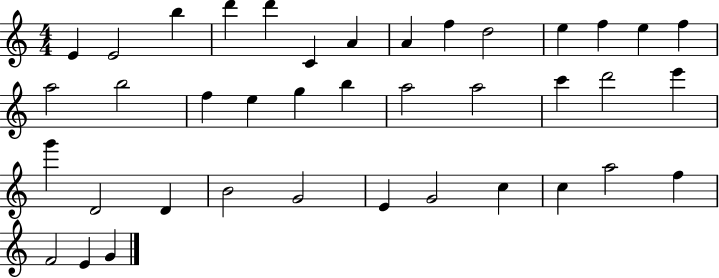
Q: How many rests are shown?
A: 0